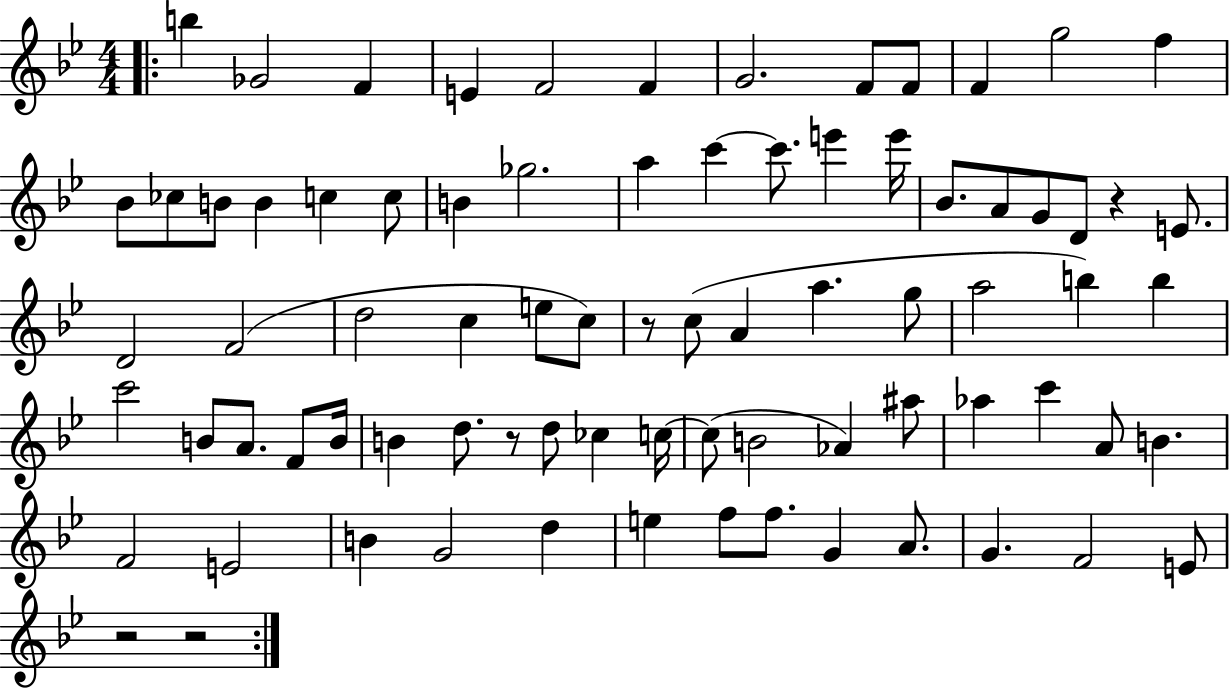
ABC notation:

X:1
T:
M:4/4
L:1/8
K:Bb
|: =b2 _G4 F2 | =E2 F4 F2 | G6 F F | F2 g4 f2 |
B _c =B =B2 =c2 =c | =B2 _g6 | a2 c'2- c'3/2 =e'2 =e'/2 | B3/2 A G D z2 =E3/2 |
D4 (F4 | d4 c2 =e c) | z (c A2 a3 g | a4 =b2) =b2 |
c'4 =B A3/2 F =B/2 | =B2 d3/2 z d _c2 =c/2- | (c =B4 _A2) ^a | _a2 c'2 =A =B3 |
F4 =E4 | =B2 G4 d2 | =e2 f f3/2 G2 A3/2 | G3 F4 =E |
z4 z4 :|